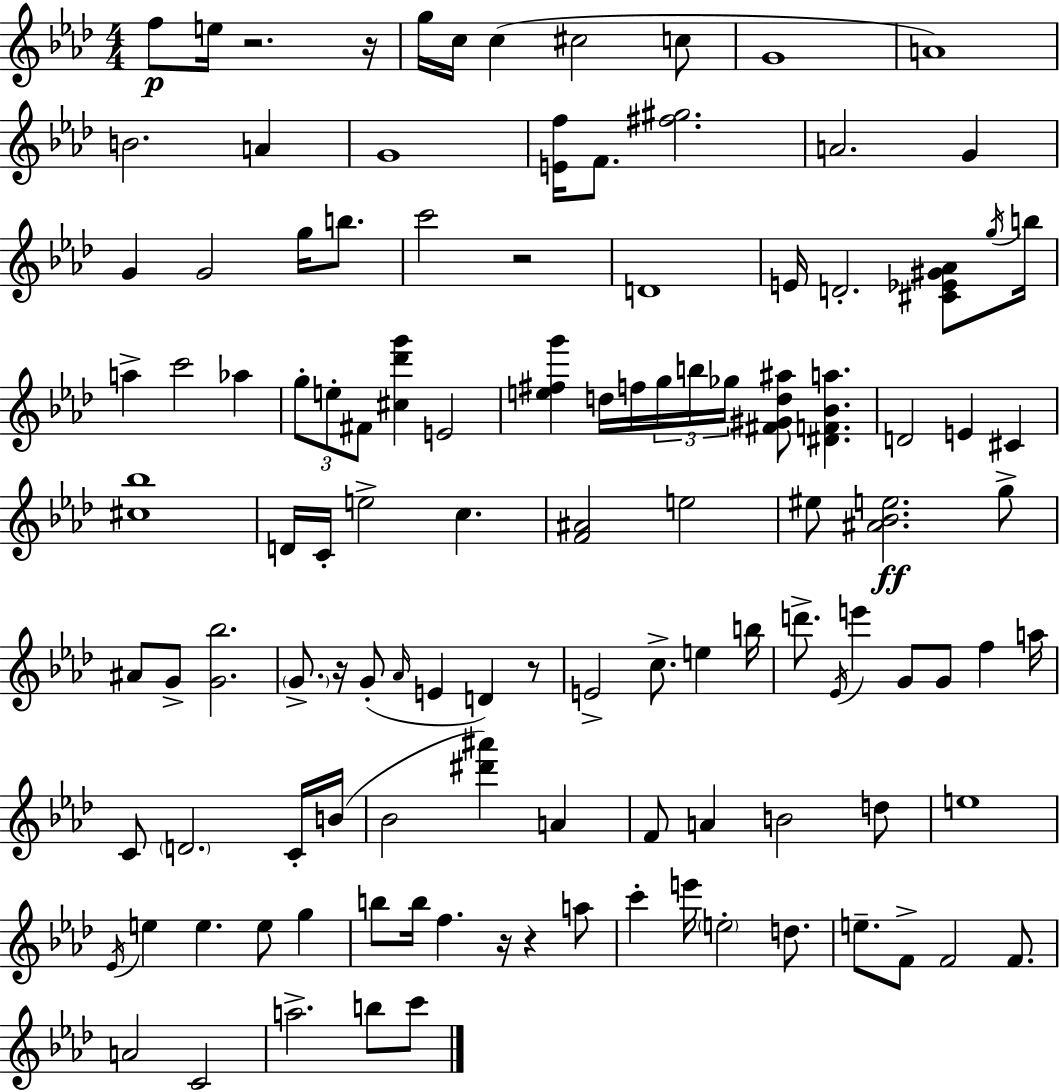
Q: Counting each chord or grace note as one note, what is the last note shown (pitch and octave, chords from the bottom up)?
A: C6